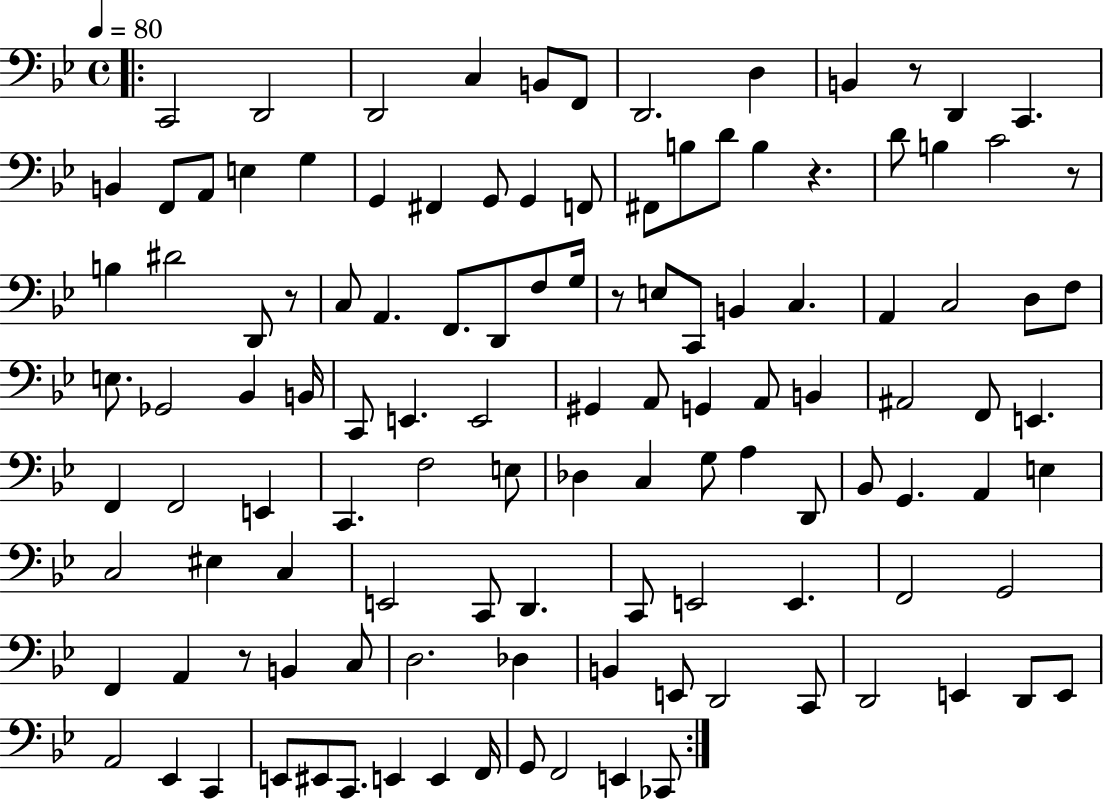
{
  \clef bass
  \time 4/4
  \defaultTimeSignature
  \key bes \major
  \tempo 4 = 80
  \repeat volta 2 { \bar ".|:" c,2 d,2 | d,2 c4 b,8 f,8 | d,2. d4 | b,4 r8 d,4 c,4. | \break b,4 f,8 a,8 e4 g4 | g,4 fis,4 g,8 g,4 f,8 | fis,8 b8 d'8 b4 r4. | d'8 b4 c'2 r8 | \break b4 dis'2 d,8 r8 | c8 a,4. f,8. d,8 f8 g16 | r8 e8 c,8 b,4 c4. | a,4 c2 d8 f8 | \break e8. ges,2 bes,4 b,16 | c,8 e,4. e,2 | gis,4 a,8 g,4 a,8 b,4 | ais,2 f,8 e,4. | \break f,4 f,2 e,4 | c,4. f2 e8 | des4 c4 g8 a4 d,8 | bes,8 g,4. a,4 e4 | \break c2 eis4 c4 | e,2 c,8 d,4. | c,8 e,2 e,4. | f,2 g,2 | \break f,4 a,4 r8 b,4 c8 | d2. des4 | b,4 e,8 d,2 c,8 | d,2 e,4 d,8 e,8 | \break a,2 ees,4 c,4 | e,8 eis,8 c,8. e,4 e,4 f,16 | g,8 f,2 e,4 ces,8 | }
}